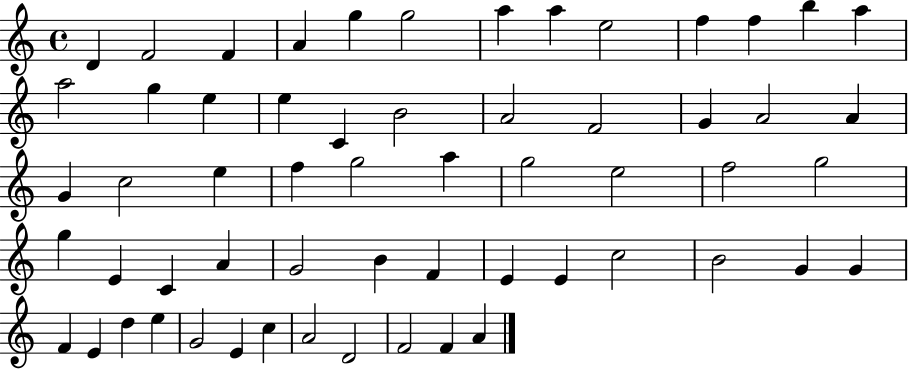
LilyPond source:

{
  \clef treble
  \time 4/4
  \defaultTimeSignature
  \key c \major
  d'4 f'2 f'4 | a'4 g''4 g''2 | a''4 a''4 e''2 | f''4 f''4 b''4 a''4 | \break a''2 g''4 e''4 | e''4 c'4 b'2 | a'2 f'2 | g'4 a'2 a'4 | \break g'4 c''2 e''4 | f''4 g''2 a''4 | g''2 e''2 | f''2 g''2 | \break g''4 e'4 c'4 a'4 | g'2 b'4 f'4 | e'4 e'4 c''2 | b'2 g'4 g'4 | \break f'4 e'4 d''4 e''4 | g'2 e'4 c''4 | a'2 d'2 | f'2 f'4 a'4 | \break \bar "|."
}